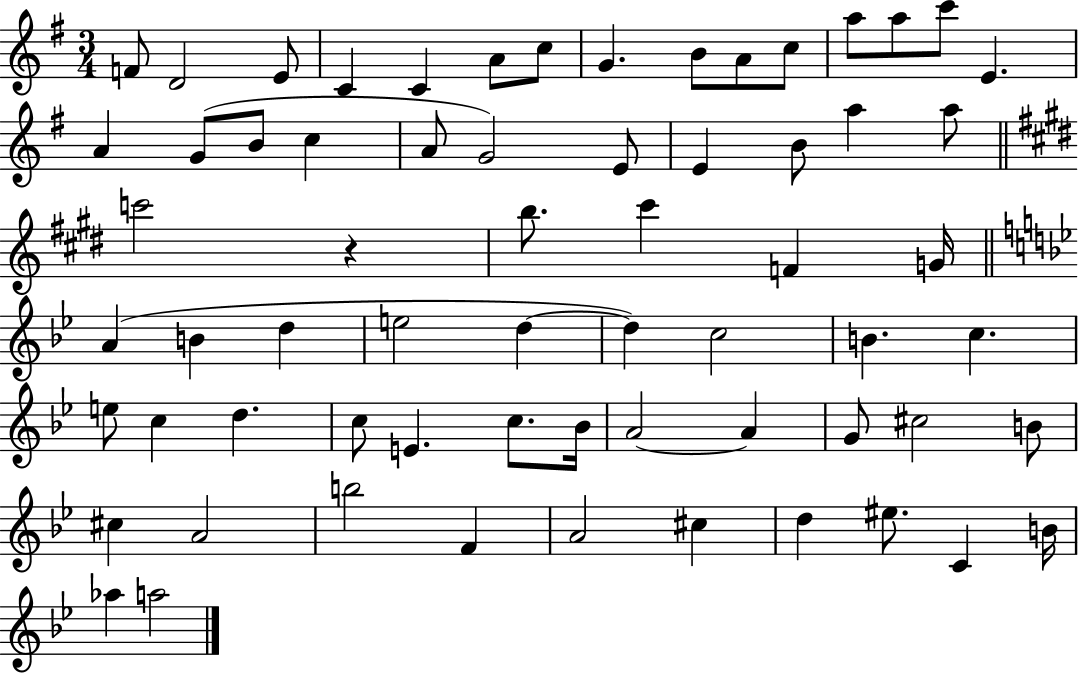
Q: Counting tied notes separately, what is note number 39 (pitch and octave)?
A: B4